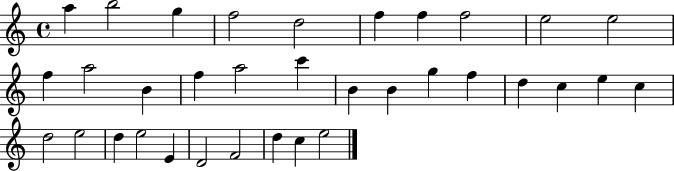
A5/q B5/h G5/q F5/h D5/h F5/q F5/q F5/h E5/h E5/h F5/q A5/h B4/q F5/q A5/h C6/q B4/q B4/q G5/q F5/q D5/q C5/q E5/q C5/q D5/h E5/h D5/q E5/h E4/q D4/h F4/h D5/q C5/q E5/h